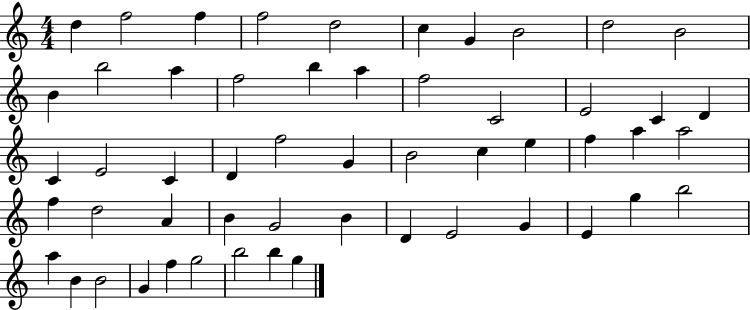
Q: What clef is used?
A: treble